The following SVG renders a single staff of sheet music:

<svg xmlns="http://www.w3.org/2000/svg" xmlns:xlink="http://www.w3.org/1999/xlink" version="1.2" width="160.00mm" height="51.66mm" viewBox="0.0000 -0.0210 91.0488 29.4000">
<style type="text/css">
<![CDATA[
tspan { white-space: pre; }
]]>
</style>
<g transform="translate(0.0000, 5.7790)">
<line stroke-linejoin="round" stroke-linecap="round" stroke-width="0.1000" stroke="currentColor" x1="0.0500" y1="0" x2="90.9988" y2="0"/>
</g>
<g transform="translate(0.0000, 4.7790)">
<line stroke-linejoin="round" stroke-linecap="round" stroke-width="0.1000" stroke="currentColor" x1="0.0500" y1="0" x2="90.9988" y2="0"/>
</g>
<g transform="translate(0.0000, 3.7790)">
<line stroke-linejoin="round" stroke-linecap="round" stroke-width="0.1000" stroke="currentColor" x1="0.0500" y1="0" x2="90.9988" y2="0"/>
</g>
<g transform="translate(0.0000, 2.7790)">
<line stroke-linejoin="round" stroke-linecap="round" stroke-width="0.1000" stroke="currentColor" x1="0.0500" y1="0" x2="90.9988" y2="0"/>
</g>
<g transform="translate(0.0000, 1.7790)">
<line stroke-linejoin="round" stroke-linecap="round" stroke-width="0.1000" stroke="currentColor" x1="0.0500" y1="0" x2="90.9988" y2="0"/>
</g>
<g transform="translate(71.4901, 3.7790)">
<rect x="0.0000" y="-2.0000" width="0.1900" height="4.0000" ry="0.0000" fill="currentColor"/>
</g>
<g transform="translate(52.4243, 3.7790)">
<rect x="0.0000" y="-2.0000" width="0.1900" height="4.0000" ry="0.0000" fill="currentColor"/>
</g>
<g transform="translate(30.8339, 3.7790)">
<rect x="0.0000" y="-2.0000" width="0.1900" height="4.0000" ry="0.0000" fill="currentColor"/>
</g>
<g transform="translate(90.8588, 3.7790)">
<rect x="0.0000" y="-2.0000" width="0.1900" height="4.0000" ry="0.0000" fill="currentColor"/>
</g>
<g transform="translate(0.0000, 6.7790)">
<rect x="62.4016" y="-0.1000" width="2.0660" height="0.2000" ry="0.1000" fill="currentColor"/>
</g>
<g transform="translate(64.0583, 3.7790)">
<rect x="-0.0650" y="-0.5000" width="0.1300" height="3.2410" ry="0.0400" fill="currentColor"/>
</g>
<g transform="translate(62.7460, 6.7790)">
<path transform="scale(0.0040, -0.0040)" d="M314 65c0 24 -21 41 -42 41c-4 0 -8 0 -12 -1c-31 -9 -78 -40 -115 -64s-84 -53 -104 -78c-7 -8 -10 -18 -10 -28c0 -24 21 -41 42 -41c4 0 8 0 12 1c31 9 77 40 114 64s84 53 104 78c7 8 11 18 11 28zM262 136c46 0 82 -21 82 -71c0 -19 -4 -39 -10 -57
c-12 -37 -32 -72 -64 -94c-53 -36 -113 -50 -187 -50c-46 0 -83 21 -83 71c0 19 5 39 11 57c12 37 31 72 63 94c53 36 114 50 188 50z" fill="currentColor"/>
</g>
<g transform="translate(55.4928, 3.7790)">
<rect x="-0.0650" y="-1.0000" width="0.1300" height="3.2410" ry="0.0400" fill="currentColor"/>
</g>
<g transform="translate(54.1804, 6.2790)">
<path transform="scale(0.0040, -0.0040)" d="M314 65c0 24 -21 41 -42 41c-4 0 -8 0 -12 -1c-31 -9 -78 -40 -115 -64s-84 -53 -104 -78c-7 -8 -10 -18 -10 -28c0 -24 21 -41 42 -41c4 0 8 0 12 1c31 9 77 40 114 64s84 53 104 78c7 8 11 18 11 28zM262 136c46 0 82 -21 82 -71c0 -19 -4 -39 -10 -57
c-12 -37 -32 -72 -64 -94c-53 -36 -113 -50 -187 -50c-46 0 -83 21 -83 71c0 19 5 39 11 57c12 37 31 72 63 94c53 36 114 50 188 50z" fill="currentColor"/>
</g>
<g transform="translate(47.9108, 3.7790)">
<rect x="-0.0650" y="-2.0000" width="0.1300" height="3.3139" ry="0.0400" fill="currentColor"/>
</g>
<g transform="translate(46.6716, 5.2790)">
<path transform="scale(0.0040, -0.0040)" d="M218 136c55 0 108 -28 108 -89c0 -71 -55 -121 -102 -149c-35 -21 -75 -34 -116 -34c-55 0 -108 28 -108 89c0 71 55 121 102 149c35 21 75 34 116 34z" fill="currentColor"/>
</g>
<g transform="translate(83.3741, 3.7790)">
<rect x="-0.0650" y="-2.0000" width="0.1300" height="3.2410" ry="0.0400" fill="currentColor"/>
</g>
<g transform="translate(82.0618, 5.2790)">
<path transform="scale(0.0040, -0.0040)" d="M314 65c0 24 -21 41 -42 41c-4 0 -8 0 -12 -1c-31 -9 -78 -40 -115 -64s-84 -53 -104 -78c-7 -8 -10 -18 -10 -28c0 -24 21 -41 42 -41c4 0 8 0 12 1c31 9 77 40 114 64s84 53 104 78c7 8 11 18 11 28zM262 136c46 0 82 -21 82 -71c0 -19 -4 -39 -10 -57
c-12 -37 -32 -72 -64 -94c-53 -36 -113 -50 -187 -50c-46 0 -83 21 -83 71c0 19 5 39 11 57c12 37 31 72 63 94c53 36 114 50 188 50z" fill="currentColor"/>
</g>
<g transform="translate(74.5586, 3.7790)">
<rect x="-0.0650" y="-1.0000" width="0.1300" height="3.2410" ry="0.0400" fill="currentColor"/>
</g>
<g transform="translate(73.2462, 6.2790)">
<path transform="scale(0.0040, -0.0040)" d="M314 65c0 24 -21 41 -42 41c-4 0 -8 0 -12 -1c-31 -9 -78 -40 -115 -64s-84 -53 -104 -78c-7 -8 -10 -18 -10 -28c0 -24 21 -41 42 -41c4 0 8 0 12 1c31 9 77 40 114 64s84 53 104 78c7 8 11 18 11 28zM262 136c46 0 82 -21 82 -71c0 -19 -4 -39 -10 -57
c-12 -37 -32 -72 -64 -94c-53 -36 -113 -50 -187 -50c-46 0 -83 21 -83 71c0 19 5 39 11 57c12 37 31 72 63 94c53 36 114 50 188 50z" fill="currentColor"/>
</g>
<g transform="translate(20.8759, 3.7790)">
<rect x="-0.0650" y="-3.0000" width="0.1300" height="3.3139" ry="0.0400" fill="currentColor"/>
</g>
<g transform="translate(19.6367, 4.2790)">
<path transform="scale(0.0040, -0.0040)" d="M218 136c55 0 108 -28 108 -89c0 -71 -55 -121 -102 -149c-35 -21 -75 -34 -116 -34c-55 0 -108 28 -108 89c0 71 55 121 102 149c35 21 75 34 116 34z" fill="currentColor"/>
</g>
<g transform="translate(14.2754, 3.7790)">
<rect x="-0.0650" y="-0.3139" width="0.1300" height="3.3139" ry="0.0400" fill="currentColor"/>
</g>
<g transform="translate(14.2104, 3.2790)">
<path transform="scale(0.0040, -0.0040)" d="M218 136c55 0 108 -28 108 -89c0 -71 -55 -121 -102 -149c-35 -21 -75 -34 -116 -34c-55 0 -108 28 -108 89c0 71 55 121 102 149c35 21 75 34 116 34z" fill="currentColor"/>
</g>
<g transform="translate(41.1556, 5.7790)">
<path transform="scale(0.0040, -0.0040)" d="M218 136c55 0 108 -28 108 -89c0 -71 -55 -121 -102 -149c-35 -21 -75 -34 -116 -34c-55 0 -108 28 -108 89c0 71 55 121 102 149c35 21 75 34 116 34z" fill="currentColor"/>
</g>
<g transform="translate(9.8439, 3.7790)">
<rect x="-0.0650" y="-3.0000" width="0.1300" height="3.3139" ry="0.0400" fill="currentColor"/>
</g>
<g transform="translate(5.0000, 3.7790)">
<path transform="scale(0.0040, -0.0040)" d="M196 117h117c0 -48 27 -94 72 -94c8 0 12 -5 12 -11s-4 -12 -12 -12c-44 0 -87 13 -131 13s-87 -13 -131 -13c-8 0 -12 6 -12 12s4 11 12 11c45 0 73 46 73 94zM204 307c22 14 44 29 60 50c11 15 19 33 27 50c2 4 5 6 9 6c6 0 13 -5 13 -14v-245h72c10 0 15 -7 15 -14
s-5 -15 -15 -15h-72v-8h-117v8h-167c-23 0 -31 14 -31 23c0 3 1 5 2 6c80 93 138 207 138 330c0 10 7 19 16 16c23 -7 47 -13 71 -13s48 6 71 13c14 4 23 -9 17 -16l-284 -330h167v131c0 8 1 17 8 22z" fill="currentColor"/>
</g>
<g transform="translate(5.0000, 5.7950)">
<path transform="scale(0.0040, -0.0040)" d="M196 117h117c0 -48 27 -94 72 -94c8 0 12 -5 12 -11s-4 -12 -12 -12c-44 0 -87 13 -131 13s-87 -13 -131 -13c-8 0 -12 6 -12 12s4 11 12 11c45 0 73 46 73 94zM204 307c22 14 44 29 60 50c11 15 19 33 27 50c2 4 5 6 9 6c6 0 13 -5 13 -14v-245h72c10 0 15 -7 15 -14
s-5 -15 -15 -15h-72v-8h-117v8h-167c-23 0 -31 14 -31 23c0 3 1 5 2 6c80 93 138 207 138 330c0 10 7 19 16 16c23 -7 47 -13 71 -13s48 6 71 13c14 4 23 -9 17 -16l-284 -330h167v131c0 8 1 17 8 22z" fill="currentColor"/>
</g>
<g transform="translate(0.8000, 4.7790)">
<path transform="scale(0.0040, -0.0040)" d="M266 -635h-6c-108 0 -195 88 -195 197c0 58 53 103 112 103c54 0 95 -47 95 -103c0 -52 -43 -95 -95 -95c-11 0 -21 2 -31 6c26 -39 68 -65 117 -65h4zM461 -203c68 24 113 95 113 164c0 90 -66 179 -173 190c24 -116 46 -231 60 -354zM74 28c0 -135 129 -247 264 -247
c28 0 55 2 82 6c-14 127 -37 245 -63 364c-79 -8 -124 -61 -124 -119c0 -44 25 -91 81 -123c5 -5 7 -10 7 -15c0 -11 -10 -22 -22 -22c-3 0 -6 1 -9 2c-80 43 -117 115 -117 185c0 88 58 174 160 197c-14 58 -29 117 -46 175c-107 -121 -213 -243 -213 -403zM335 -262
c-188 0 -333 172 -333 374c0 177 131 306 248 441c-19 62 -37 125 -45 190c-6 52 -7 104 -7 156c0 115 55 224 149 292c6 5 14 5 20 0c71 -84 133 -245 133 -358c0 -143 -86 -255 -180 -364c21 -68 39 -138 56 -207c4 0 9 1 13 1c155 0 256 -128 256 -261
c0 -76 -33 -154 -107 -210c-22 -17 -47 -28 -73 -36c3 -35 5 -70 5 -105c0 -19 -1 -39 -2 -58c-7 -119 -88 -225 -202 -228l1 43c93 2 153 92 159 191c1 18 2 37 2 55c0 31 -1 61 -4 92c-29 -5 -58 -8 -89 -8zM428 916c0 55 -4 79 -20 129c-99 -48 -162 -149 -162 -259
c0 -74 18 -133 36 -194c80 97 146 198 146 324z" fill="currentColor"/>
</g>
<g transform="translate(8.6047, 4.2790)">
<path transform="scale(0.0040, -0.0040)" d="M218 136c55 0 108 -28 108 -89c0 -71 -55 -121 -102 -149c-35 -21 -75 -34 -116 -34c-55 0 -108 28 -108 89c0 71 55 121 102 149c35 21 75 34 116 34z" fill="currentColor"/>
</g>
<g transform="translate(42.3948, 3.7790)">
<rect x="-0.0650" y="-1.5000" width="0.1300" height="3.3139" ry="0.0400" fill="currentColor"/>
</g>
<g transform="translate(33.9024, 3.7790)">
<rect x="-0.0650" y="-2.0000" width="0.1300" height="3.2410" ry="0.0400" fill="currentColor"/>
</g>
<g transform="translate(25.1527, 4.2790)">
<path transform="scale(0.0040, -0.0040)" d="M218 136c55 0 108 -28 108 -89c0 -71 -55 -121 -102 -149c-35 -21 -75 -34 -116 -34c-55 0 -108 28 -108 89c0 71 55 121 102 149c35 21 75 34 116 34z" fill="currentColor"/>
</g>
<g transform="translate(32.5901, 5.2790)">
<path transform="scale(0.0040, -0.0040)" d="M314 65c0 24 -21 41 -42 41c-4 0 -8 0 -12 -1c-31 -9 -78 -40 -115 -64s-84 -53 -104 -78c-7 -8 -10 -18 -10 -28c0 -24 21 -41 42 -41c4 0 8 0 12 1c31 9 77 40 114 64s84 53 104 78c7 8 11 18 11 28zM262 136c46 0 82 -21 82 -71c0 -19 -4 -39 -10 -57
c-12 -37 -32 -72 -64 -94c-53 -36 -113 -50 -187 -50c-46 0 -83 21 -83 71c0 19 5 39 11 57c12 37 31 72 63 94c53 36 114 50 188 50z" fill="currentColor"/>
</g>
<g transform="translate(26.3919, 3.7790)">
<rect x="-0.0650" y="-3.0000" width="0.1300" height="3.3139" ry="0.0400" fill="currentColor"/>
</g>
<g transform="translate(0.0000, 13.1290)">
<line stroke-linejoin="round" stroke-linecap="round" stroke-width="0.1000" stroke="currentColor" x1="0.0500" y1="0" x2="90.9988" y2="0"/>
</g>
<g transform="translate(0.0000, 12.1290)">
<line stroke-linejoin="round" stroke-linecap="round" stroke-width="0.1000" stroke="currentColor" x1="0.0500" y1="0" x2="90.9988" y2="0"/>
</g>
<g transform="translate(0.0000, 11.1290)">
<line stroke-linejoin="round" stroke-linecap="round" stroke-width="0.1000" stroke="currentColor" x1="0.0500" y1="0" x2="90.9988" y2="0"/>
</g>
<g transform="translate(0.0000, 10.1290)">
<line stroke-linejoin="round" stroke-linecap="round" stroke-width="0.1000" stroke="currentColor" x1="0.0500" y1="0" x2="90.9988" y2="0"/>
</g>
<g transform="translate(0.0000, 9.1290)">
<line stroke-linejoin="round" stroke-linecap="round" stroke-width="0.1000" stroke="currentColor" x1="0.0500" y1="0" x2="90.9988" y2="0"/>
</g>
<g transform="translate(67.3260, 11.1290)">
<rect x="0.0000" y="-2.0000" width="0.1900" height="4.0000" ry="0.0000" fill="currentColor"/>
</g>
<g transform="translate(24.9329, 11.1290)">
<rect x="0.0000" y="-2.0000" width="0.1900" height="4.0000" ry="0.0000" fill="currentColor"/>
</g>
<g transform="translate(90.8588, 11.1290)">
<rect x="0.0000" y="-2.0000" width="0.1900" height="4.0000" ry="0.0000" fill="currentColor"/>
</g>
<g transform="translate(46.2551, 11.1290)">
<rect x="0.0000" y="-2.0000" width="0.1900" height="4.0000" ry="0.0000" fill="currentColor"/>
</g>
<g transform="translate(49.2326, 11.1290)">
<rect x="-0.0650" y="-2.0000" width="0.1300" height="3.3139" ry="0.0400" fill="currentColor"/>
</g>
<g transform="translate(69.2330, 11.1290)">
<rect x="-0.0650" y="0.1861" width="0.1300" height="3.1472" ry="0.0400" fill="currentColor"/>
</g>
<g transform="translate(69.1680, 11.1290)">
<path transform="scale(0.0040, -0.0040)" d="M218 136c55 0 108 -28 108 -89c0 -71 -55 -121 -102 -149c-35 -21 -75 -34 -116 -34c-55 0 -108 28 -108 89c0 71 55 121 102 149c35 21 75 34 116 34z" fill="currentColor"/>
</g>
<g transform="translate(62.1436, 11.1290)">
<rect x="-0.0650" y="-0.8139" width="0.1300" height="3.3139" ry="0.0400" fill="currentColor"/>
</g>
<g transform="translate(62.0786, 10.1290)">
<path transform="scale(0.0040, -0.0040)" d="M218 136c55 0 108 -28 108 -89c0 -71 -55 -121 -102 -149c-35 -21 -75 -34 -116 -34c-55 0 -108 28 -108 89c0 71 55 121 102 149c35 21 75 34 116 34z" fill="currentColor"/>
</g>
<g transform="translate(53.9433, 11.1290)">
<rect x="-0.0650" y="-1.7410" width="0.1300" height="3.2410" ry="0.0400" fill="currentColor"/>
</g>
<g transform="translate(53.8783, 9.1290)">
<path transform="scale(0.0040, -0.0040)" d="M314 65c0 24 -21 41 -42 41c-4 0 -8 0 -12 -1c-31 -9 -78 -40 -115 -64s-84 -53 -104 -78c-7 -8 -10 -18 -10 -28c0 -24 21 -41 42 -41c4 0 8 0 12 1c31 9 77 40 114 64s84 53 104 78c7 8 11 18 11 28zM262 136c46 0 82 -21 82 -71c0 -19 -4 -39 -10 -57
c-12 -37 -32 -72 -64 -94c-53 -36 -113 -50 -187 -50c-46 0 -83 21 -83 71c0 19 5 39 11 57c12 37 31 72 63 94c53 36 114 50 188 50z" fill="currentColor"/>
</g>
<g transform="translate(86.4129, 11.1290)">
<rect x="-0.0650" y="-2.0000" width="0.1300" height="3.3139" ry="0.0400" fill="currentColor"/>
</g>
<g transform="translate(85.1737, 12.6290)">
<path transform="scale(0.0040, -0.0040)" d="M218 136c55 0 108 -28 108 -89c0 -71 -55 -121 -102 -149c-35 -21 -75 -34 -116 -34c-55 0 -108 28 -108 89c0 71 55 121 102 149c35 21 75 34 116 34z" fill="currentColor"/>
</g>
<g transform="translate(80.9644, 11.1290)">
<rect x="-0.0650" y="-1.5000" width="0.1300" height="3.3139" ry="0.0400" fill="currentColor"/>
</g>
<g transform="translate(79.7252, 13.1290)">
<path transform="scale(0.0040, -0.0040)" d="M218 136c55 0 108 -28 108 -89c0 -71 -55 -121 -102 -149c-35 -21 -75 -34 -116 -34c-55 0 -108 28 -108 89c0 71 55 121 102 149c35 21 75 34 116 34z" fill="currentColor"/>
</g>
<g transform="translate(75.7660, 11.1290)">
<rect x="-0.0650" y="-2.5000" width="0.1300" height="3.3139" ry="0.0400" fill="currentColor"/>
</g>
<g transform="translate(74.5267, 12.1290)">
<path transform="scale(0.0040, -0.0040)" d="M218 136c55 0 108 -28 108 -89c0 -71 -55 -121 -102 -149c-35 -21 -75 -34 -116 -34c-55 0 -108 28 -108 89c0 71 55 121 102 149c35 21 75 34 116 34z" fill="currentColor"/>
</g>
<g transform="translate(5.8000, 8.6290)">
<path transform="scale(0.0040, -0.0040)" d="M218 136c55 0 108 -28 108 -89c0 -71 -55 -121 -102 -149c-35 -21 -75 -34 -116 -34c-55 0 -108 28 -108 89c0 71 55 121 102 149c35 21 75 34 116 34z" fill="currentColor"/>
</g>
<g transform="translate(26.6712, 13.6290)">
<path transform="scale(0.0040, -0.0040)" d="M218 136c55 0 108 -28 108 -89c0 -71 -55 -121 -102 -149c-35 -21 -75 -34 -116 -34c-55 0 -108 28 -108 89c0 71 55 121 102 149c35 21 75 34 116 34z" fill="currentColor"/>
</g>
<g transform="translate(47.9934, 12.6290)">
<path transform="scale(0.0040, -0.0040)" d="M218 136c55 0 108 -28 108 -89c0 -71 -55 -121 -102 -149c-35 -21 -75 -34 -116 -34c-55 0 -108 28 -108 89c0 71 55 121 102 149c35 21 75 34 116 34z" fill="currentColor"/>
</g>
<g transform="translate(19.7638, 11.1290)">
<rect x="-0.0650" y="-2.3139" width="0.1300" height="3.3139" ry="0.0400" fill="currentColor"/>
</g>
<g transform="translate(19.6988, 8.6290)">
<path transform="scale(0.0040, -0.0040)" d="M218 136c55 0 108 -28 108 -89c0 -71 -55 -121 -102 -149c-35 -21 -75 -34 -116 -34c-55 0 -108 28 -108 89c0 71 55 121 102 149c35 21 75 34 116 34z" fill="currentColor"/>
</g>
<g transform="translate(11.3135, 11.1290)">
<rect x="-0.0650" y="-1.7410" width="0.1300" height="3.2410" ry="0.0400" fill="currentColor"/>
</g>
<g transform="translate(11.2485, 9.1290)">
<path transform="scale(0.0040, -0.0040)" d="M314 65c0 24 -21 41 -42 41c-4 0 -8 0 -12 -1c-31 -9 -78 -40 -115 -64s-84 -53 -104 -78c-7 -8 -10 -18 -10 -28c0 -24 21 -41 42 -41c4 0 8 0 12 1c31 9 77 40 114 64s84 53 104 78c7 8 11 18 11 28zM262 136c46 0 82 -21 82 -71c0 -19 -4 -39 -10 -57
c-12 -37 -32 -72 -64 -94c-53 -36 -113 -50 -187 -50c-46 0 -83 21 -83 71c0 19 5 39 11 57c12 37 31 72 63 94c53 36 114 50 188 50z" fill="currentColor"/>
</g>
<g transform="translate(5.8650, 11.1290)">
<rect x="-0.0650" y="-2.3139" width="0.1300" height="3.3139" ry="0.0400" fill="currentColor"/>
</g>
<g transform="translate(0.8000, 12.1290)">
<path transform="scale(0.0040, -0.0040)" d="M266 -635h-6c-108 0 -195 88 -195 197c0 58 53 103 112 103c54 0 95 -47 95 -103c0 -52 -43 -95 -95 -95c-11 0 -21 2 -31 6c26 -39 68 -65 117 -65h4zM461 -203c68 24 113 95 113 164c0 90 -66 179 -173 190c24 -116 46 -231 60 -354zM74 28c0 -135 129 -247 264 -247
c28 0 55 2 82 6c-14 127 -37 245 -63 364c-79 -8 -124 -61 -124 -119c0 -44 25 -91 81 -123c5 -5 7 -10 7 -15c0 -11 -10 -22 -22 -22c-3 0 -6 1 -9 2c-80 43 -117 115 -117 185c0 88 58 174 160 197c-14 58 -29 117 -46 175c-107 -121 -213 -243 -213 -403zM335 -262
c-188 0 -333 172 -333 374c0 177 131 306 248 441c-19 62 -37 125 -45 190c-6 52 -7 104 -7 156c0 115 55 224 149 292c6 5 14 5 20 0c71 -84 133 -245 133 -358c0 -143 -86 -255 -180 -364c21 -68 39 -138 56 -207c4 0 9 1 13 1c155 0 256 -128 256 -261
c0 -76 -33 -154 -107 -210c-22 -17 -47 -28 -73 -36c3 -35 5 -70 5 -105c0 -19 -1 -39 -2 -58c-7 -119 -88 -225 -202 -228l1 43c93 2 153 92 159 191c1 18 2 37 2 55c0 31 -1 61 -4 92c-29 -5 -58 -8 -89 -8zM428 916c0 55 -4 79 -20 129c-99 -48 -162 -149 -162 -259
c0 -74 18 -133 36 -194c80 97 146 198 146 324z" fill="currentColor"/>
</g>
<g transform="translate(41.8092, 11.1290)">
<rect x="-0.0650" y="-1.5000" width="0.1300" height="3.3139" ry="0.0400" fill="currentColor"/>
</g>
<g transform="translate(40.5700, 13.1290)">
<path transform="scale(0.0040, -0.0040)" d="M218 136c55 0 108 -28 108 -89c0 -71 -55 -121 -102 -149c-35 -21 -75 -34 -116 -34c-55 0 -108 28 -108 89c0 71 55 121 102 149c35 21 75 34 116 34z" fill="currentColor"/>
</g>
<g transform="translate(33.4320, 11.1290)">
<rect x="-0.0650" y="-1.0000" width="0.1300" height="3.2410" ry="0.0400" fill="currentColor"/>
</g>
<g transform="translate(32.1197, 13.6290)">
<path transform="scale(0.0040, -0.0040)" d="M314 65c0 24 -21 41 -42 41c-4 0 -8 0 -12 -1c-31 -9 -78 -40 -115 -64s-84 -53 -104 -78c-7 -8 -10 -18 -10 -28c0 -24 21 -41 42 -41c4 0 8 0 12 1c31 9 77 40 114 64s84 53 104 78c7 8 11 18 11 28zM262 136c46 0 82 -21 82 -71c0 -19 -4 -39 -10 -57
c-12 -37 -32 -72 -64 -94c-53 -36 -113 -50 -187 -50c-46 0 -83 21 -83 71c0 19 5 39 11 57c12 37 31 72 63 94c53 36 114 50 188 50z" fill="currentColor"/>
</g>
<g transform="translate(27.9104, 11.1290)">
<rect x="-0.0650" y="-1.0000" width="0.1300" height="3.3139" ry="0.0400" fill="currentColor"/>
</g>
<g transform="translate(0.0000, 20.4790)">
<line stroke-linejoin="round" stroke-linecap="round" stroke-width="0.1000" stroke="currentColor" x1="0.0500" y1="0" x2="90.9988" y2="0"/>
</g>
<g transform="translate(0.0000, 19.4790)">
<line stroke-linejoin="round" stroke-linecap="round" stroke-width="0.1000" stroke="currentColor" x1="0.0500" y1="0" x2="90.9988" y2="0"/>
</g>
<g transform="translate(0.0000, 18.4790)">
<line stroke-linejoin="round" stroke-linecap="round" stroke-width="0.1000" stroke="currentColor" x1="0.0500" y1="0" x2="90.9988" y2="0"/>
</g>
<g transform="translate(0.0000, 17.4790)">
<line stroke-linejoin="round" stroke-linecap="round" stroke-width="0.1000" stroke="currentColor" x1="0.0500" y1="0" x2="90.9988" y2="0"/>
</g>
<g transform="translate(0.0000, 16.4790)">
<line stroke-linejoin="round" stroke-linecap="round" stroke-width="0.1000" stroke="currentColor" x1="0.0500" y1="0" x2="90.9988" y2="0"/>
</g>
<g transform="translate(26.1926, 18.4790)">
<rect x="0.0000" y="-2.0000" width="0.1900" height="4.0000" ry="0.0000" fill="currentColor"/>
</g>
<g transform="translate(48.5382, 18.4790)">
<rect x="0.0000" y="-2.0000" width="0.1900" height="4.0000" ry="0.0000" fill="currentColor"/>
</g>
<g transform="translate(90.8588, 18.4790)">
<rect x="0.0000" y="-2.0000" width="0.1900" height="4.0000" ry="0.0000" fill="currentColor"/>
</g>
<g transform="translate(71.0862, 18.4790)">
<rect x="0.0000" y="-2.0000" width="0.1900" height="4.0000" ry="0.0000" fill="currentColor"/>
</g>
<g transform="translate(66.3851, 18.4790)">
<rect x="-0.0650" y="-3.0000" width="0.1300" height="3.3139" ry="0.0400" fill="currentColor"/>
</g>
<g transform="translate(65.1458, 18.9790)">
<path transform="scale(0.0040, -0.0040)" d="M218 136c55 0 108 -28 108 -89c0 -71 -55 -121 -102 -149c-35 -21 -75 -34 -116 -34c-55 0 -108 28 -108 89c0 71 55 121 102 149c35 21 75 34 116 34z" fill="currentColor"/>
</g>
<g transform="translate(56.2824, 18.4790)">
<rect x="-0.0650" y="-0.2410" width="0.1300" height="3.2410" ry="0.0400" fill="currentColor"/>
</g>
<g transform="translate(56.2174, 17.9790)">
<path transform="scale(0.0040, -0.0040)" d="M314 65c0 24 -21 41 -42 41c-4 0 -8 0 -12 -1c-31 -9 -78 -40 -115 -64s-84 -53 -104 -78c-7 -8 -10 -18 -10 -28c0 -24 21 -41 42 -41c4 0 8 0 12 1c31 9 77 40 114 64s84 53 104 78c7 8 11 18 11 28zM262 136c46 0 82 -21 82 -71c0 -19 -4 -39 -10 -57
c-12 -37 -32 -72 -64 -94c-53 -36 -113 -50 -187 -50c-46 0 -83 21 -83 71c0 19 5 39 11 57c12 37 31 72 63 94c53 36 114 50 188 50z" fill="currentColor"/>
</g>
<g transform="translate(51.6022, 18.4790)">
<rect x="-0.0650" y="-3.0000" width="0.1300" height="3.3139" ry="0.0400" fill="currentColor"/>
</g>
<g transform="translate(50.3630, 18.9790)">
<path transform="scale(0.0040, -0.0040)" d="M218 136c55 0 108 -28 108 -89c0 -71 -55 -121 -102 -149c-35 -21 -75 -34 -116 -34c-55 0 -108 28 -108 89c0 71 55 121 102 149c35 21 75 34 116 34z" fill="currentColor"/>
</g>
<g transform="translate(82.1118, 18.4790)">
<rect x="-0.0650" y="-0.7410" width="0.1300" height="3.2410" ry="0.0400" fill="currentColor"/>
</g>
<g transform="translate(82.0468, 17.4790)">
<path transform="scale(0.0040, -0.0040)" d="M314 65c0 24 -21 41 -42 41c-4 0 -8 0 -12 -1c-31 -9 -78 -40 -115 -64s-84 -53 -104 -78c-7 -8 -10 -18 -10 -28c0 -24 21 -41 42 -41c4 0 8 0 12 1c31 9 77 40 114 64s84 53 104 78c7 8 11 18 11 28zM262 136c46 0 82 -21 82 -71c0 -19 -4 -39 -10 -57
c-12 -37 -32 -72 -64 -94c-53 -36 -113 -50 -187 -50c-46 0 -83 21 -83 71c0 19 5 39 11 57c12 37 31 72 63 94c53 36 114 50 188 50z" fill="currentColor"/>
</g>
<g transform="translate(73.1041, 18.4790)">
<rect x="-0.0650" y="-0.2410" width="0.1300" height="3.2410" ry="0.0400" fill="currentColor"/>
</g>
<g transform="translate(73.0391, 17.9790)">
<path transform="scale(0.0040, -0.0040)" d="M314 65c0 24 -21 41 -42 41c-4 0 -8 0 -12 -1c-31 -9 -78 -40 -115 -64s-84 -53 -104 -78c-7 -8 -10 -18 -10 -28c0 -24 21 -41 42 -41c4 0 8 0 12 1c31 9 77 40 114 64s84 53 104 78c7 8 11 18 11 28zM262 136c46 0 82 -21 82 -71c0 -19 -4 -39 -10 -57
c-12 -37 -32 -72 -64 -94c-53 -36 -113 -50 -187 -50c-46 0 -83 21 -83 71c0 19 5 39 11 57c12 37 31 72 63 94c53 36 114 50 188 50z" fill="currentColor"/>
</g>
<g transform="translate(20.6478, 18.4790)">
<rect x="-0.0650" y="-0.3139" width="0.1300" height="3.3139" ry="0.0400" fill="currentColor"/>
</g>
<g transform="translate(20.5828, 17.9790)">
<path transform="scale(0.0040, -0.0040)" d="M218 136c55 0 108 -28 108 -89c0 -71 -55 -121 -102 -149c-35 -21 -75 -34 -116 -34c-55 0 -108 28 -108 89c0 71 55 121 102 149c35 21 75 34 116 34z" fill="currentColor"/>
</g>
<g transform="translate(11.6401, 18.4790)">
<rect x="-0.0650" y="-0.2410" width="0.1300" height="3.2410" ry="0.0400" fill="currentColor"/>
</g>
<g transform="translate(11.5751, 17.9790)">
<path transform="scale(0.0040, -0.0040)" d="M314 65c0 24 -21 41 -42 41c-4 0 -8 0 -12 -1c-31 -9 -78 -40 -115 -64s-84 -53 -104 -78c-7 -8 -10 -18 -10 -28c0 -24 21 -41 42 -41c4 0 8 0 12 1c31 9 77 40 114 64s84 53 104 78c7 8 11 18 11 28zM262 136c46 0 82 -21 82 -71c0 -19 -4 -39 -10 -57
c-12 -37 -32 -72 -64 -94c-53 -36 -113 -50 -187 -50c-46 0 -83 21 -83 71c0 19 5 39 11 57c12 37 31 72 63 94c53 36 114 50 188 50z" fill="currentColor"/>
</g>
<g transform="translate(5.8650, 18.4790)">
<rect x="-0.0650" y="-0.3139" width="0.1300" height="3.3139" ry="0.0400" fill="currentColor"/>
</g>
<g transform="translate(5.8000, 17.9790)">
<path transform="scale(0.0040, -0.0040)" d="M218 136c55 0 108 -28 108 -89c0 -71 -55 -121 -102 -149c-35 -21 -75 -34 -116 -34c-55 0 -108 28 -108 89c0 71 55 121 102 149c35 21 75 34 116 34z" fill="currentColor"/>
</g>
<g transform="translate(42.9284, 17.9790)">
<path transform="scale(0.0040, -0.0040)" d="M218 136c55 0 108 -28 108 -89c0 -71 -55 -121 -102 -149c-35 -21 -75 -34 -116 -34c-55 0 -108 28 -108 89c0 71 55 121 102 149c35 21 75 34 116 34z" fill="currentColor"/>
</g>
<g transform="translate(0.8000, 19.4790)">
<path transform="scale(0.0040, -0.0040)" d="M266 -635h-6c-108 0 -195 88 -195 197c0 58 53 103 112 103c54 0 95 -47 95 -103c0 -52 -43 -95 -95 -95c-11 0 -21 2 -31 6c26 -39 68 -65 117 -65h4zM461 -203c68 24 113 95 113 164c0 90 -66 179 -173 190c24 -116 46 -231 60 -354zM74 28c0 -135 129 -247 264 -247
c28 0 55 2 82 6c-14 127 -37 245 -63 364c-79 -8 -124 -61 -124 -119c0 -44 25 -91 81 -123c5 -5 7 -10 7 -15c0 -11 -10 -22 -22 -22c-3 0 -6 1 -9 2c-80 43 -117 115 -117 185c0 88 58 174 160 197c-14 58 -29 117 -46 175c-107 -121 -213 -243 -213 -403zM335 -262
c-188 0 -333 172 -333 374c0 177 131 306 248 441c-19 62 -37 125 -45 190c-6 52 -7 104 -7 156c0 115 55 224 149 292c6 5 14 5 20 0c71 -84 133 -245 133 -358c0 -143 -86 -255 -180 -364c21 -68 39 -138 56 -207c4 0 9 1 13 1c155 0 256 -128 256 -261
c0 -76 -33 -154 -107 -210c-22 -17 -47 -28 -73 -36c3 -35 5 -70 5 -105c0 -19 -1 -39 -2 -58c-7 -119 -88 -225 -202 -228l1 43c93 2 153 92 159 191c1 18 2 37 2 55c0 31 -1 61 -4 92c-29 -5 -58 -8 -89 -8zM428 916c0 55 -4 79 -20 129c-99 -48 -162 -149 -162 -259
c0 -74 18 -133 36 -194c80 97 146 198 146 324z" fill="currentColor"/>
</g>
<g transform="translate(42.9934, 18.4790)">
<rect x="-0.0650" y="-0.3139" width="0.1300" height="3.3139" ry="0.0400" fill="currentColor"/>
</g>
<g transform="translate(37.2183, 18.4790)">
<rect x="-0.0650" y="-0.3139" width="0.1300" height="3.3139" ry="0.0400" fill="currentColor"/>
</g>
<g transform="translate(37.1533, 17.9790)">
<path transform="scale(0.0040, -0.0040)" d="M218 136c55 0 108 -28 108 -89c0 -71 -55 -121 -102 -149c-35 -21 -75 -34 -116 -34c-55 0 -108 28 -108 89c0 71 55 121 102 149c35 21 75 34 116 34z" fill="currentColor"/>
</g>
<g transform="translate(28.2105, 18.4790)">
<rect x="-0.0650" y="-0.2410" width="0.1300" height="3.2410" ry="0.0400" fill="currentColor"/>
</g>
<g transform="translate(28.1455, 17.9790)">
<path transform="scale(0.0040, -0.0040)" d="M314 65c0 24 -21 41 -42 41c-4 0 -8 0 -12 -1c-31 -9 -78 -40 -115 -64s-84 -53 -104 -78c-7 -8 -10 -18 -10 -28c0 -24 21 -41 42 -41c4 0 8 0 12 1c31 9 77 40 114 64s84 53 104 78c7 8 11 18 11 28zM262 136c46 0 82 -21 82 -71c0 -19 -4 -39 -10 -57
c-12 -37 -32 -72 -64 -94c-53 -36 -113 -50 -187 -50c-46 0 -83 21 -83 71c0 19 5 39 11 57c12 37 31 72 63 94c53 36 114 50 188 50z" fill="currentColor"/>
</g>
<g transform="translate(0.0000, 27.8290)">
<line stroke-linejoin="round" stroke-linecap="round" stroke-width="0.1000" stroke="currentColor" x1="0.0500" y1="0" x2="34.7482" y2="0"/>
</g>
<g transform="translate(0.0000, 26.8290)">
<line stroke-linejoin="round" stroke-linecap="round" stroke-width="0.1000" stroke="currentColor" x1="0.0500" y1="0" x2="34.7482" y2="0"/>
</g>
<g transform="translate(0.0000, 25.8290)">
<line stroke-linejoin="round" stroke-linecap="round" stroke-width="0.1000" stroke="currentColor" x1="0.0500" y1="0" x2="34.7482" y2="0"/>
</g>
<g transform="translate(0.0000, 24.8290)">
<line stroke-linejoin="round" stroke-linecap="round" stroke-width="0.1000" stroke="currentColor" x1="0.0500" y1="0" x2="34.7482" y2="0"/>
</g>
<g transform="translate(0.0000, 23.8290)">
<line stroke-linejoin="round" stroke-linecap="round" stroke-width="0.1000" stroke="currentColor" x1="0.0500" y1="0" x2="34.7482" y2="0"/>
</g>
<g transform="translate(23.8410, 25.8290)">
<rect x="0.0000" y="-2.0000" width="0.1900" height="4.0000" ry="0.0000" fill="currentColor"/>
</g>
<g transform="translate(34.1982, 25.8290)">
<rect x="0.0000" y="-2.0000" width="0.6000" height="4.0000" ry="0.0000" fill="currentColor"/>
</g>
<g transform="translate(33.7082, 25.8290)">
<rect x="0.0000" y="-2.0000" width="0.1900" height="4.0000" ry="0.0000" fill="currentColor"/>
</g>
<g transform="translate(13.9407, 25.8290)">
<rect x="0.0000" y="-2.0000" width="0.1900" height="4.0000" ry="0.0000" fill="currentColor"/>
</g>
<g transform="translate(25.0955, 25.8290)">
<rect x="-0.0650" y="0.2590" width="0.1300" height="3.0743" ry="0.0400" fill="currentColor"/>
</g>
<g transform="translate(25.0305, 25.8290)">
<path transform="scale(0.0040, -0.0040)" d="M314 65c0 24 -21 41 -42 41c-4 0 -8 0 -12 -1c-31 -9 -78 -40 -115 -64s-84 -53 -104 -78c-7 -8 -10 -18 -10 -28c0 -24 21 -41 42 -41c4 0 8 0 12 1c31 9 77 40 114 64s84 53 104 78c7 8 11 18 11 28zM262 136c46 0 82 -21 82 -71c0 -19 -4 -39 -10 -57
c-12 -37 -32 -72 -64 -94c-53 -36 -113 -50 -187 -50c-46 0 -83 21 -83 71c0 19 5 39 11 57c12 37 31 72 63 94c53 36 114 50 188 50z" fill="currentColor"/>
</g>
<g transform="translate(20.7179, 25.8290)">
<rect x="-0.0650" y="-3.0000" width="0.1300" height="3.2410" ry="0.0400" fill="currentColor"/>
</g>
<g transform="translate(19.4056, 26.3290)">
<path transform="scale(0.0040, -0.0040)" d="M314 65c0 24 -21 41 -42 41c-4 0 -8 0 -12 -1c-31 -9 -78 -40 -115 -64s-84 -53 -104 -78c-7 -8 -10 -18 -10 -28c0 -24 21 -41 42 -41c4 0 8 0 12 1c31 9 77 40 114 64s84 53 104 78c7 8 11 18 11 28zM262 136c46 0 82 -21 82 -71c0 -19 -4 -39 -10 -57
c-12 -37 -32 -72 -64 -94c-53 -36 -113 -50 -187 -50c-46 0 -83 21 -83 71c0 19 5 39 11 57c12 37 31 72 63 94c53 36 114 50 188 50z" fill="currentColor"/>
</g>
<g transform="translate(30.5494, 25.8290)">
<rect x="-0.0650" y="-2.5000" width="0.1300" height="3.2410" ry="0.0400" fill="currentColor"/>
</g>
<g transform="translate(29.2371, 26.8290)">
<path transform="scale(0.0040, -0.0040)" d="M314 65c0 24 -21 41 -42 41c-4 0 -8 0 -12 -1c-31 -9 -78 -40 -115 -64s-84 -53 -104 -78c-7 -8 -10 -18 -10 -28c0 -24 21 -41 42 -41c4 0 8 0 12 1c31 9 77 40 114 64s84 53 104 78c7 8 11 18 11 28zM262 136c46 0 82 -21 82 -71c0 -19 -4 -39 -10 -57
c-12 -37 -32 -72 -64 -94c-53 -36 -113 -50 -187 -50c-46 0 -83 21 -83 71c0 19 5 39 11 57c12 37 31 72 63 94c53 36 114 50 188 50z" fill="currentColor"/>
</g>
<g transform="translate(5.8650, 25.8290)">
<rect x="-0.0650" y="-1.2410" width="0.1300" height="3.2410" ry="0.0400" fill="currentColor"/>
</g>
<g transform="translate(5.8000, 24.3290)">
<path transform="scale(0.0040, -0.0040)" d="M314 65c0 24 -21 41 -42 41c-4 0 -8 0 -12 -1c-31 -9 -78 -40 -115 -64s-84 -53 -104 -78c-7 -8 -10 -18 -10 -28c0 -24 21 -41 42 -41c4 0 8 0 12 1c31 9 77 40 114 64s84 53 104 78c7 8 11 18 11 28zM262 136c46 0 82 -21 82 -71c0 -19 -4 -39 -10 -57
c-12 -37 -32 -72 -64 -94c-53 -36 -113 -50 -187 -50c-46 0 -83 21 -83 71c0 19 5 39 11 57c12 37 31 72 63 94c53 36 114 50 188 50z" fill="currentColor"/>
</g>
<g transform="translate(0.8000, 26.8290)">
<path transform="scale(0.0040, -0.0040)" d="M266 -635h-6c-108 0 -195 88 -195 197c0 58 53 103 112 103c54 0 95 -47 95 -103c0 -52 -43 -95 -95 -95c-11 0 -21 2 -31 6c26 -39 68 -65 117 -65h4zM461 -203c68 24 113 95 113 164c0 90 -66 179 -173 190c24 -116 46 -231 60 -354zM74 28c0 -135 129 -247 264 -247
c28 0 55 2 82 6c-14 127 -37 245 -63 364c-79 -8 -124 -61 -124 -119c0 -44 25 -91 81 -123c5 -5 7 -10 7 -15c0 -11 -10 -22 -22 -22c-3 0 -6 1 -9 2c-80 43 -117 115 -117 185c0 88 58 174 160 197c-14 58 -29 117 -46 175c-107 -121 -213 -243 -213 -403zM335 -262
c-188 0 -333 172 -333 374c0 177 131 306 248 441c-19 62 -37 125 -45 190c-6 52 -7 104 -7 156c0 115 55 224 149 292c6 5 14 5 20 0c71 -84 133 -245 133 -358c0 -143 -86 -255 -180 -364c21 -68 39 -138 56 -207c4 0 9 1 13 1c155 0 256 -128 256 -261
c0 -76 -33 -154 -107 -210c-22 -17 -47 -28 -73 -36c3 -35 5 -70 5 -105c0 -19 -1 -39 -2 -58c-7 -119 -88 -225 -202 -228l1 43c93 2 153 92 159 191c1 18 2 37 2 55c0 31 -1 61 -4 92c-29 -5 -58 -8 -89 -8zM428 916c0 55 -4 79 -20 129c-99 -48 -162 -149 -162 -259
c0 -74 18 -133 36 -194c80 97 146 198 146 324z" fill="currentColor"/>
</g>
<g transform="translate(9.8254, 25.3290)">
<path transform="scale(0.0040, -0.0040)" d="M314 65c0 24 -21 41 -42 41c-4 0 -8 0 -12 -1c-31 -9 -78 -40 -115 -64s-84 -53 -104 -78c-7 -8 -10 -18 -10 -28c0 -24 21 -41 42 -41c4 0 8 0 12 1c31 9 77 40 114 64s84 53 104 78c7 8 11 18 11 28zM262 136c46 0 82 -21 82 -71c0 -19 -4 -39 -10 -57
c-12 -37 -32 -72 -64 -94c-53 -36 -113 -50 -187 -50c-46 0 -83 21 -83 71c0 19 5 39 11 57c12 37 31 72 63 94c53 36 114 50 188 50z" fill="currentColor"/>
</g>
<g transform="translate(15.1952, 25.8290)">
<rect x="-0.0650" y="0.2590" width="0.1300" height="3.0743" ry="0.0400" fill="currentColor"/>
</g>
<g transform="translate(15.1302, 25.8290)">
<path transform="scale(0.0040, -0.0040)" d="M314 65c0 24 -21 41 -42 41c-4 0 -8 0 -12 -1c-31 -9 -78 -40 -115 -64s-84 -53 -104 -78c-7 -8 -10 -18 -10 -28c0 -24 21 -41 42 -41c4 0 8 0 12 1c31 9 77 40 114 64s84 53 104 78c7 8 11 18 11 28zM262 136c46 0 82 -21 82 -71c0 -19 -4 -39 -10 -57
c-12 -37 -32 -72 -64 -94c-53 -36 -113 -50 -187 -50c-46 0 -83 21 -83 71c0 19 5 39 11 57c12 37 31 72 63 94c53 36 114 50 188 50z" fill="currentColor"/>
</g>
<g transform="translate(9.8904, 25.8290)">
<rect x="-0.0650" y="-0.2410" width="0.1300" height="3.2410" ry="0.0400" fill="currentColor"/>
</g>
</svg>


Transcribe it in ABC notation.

X:1
T:
M:4/4
L:1/8
K:C
A2 c2 A2 A2 | F4 E2 F2 | D4 C4 | D4 F4 |
g2 f4 g2 | D2 D4 E2 | F2 f4 d2 | B2 G2 E2 F2 |
c2 c4 c2 | c4 c2 c2 | A2 c4 A2 | c4 d4 |
e4 c4 | B4 A4 | B4 G4 |]